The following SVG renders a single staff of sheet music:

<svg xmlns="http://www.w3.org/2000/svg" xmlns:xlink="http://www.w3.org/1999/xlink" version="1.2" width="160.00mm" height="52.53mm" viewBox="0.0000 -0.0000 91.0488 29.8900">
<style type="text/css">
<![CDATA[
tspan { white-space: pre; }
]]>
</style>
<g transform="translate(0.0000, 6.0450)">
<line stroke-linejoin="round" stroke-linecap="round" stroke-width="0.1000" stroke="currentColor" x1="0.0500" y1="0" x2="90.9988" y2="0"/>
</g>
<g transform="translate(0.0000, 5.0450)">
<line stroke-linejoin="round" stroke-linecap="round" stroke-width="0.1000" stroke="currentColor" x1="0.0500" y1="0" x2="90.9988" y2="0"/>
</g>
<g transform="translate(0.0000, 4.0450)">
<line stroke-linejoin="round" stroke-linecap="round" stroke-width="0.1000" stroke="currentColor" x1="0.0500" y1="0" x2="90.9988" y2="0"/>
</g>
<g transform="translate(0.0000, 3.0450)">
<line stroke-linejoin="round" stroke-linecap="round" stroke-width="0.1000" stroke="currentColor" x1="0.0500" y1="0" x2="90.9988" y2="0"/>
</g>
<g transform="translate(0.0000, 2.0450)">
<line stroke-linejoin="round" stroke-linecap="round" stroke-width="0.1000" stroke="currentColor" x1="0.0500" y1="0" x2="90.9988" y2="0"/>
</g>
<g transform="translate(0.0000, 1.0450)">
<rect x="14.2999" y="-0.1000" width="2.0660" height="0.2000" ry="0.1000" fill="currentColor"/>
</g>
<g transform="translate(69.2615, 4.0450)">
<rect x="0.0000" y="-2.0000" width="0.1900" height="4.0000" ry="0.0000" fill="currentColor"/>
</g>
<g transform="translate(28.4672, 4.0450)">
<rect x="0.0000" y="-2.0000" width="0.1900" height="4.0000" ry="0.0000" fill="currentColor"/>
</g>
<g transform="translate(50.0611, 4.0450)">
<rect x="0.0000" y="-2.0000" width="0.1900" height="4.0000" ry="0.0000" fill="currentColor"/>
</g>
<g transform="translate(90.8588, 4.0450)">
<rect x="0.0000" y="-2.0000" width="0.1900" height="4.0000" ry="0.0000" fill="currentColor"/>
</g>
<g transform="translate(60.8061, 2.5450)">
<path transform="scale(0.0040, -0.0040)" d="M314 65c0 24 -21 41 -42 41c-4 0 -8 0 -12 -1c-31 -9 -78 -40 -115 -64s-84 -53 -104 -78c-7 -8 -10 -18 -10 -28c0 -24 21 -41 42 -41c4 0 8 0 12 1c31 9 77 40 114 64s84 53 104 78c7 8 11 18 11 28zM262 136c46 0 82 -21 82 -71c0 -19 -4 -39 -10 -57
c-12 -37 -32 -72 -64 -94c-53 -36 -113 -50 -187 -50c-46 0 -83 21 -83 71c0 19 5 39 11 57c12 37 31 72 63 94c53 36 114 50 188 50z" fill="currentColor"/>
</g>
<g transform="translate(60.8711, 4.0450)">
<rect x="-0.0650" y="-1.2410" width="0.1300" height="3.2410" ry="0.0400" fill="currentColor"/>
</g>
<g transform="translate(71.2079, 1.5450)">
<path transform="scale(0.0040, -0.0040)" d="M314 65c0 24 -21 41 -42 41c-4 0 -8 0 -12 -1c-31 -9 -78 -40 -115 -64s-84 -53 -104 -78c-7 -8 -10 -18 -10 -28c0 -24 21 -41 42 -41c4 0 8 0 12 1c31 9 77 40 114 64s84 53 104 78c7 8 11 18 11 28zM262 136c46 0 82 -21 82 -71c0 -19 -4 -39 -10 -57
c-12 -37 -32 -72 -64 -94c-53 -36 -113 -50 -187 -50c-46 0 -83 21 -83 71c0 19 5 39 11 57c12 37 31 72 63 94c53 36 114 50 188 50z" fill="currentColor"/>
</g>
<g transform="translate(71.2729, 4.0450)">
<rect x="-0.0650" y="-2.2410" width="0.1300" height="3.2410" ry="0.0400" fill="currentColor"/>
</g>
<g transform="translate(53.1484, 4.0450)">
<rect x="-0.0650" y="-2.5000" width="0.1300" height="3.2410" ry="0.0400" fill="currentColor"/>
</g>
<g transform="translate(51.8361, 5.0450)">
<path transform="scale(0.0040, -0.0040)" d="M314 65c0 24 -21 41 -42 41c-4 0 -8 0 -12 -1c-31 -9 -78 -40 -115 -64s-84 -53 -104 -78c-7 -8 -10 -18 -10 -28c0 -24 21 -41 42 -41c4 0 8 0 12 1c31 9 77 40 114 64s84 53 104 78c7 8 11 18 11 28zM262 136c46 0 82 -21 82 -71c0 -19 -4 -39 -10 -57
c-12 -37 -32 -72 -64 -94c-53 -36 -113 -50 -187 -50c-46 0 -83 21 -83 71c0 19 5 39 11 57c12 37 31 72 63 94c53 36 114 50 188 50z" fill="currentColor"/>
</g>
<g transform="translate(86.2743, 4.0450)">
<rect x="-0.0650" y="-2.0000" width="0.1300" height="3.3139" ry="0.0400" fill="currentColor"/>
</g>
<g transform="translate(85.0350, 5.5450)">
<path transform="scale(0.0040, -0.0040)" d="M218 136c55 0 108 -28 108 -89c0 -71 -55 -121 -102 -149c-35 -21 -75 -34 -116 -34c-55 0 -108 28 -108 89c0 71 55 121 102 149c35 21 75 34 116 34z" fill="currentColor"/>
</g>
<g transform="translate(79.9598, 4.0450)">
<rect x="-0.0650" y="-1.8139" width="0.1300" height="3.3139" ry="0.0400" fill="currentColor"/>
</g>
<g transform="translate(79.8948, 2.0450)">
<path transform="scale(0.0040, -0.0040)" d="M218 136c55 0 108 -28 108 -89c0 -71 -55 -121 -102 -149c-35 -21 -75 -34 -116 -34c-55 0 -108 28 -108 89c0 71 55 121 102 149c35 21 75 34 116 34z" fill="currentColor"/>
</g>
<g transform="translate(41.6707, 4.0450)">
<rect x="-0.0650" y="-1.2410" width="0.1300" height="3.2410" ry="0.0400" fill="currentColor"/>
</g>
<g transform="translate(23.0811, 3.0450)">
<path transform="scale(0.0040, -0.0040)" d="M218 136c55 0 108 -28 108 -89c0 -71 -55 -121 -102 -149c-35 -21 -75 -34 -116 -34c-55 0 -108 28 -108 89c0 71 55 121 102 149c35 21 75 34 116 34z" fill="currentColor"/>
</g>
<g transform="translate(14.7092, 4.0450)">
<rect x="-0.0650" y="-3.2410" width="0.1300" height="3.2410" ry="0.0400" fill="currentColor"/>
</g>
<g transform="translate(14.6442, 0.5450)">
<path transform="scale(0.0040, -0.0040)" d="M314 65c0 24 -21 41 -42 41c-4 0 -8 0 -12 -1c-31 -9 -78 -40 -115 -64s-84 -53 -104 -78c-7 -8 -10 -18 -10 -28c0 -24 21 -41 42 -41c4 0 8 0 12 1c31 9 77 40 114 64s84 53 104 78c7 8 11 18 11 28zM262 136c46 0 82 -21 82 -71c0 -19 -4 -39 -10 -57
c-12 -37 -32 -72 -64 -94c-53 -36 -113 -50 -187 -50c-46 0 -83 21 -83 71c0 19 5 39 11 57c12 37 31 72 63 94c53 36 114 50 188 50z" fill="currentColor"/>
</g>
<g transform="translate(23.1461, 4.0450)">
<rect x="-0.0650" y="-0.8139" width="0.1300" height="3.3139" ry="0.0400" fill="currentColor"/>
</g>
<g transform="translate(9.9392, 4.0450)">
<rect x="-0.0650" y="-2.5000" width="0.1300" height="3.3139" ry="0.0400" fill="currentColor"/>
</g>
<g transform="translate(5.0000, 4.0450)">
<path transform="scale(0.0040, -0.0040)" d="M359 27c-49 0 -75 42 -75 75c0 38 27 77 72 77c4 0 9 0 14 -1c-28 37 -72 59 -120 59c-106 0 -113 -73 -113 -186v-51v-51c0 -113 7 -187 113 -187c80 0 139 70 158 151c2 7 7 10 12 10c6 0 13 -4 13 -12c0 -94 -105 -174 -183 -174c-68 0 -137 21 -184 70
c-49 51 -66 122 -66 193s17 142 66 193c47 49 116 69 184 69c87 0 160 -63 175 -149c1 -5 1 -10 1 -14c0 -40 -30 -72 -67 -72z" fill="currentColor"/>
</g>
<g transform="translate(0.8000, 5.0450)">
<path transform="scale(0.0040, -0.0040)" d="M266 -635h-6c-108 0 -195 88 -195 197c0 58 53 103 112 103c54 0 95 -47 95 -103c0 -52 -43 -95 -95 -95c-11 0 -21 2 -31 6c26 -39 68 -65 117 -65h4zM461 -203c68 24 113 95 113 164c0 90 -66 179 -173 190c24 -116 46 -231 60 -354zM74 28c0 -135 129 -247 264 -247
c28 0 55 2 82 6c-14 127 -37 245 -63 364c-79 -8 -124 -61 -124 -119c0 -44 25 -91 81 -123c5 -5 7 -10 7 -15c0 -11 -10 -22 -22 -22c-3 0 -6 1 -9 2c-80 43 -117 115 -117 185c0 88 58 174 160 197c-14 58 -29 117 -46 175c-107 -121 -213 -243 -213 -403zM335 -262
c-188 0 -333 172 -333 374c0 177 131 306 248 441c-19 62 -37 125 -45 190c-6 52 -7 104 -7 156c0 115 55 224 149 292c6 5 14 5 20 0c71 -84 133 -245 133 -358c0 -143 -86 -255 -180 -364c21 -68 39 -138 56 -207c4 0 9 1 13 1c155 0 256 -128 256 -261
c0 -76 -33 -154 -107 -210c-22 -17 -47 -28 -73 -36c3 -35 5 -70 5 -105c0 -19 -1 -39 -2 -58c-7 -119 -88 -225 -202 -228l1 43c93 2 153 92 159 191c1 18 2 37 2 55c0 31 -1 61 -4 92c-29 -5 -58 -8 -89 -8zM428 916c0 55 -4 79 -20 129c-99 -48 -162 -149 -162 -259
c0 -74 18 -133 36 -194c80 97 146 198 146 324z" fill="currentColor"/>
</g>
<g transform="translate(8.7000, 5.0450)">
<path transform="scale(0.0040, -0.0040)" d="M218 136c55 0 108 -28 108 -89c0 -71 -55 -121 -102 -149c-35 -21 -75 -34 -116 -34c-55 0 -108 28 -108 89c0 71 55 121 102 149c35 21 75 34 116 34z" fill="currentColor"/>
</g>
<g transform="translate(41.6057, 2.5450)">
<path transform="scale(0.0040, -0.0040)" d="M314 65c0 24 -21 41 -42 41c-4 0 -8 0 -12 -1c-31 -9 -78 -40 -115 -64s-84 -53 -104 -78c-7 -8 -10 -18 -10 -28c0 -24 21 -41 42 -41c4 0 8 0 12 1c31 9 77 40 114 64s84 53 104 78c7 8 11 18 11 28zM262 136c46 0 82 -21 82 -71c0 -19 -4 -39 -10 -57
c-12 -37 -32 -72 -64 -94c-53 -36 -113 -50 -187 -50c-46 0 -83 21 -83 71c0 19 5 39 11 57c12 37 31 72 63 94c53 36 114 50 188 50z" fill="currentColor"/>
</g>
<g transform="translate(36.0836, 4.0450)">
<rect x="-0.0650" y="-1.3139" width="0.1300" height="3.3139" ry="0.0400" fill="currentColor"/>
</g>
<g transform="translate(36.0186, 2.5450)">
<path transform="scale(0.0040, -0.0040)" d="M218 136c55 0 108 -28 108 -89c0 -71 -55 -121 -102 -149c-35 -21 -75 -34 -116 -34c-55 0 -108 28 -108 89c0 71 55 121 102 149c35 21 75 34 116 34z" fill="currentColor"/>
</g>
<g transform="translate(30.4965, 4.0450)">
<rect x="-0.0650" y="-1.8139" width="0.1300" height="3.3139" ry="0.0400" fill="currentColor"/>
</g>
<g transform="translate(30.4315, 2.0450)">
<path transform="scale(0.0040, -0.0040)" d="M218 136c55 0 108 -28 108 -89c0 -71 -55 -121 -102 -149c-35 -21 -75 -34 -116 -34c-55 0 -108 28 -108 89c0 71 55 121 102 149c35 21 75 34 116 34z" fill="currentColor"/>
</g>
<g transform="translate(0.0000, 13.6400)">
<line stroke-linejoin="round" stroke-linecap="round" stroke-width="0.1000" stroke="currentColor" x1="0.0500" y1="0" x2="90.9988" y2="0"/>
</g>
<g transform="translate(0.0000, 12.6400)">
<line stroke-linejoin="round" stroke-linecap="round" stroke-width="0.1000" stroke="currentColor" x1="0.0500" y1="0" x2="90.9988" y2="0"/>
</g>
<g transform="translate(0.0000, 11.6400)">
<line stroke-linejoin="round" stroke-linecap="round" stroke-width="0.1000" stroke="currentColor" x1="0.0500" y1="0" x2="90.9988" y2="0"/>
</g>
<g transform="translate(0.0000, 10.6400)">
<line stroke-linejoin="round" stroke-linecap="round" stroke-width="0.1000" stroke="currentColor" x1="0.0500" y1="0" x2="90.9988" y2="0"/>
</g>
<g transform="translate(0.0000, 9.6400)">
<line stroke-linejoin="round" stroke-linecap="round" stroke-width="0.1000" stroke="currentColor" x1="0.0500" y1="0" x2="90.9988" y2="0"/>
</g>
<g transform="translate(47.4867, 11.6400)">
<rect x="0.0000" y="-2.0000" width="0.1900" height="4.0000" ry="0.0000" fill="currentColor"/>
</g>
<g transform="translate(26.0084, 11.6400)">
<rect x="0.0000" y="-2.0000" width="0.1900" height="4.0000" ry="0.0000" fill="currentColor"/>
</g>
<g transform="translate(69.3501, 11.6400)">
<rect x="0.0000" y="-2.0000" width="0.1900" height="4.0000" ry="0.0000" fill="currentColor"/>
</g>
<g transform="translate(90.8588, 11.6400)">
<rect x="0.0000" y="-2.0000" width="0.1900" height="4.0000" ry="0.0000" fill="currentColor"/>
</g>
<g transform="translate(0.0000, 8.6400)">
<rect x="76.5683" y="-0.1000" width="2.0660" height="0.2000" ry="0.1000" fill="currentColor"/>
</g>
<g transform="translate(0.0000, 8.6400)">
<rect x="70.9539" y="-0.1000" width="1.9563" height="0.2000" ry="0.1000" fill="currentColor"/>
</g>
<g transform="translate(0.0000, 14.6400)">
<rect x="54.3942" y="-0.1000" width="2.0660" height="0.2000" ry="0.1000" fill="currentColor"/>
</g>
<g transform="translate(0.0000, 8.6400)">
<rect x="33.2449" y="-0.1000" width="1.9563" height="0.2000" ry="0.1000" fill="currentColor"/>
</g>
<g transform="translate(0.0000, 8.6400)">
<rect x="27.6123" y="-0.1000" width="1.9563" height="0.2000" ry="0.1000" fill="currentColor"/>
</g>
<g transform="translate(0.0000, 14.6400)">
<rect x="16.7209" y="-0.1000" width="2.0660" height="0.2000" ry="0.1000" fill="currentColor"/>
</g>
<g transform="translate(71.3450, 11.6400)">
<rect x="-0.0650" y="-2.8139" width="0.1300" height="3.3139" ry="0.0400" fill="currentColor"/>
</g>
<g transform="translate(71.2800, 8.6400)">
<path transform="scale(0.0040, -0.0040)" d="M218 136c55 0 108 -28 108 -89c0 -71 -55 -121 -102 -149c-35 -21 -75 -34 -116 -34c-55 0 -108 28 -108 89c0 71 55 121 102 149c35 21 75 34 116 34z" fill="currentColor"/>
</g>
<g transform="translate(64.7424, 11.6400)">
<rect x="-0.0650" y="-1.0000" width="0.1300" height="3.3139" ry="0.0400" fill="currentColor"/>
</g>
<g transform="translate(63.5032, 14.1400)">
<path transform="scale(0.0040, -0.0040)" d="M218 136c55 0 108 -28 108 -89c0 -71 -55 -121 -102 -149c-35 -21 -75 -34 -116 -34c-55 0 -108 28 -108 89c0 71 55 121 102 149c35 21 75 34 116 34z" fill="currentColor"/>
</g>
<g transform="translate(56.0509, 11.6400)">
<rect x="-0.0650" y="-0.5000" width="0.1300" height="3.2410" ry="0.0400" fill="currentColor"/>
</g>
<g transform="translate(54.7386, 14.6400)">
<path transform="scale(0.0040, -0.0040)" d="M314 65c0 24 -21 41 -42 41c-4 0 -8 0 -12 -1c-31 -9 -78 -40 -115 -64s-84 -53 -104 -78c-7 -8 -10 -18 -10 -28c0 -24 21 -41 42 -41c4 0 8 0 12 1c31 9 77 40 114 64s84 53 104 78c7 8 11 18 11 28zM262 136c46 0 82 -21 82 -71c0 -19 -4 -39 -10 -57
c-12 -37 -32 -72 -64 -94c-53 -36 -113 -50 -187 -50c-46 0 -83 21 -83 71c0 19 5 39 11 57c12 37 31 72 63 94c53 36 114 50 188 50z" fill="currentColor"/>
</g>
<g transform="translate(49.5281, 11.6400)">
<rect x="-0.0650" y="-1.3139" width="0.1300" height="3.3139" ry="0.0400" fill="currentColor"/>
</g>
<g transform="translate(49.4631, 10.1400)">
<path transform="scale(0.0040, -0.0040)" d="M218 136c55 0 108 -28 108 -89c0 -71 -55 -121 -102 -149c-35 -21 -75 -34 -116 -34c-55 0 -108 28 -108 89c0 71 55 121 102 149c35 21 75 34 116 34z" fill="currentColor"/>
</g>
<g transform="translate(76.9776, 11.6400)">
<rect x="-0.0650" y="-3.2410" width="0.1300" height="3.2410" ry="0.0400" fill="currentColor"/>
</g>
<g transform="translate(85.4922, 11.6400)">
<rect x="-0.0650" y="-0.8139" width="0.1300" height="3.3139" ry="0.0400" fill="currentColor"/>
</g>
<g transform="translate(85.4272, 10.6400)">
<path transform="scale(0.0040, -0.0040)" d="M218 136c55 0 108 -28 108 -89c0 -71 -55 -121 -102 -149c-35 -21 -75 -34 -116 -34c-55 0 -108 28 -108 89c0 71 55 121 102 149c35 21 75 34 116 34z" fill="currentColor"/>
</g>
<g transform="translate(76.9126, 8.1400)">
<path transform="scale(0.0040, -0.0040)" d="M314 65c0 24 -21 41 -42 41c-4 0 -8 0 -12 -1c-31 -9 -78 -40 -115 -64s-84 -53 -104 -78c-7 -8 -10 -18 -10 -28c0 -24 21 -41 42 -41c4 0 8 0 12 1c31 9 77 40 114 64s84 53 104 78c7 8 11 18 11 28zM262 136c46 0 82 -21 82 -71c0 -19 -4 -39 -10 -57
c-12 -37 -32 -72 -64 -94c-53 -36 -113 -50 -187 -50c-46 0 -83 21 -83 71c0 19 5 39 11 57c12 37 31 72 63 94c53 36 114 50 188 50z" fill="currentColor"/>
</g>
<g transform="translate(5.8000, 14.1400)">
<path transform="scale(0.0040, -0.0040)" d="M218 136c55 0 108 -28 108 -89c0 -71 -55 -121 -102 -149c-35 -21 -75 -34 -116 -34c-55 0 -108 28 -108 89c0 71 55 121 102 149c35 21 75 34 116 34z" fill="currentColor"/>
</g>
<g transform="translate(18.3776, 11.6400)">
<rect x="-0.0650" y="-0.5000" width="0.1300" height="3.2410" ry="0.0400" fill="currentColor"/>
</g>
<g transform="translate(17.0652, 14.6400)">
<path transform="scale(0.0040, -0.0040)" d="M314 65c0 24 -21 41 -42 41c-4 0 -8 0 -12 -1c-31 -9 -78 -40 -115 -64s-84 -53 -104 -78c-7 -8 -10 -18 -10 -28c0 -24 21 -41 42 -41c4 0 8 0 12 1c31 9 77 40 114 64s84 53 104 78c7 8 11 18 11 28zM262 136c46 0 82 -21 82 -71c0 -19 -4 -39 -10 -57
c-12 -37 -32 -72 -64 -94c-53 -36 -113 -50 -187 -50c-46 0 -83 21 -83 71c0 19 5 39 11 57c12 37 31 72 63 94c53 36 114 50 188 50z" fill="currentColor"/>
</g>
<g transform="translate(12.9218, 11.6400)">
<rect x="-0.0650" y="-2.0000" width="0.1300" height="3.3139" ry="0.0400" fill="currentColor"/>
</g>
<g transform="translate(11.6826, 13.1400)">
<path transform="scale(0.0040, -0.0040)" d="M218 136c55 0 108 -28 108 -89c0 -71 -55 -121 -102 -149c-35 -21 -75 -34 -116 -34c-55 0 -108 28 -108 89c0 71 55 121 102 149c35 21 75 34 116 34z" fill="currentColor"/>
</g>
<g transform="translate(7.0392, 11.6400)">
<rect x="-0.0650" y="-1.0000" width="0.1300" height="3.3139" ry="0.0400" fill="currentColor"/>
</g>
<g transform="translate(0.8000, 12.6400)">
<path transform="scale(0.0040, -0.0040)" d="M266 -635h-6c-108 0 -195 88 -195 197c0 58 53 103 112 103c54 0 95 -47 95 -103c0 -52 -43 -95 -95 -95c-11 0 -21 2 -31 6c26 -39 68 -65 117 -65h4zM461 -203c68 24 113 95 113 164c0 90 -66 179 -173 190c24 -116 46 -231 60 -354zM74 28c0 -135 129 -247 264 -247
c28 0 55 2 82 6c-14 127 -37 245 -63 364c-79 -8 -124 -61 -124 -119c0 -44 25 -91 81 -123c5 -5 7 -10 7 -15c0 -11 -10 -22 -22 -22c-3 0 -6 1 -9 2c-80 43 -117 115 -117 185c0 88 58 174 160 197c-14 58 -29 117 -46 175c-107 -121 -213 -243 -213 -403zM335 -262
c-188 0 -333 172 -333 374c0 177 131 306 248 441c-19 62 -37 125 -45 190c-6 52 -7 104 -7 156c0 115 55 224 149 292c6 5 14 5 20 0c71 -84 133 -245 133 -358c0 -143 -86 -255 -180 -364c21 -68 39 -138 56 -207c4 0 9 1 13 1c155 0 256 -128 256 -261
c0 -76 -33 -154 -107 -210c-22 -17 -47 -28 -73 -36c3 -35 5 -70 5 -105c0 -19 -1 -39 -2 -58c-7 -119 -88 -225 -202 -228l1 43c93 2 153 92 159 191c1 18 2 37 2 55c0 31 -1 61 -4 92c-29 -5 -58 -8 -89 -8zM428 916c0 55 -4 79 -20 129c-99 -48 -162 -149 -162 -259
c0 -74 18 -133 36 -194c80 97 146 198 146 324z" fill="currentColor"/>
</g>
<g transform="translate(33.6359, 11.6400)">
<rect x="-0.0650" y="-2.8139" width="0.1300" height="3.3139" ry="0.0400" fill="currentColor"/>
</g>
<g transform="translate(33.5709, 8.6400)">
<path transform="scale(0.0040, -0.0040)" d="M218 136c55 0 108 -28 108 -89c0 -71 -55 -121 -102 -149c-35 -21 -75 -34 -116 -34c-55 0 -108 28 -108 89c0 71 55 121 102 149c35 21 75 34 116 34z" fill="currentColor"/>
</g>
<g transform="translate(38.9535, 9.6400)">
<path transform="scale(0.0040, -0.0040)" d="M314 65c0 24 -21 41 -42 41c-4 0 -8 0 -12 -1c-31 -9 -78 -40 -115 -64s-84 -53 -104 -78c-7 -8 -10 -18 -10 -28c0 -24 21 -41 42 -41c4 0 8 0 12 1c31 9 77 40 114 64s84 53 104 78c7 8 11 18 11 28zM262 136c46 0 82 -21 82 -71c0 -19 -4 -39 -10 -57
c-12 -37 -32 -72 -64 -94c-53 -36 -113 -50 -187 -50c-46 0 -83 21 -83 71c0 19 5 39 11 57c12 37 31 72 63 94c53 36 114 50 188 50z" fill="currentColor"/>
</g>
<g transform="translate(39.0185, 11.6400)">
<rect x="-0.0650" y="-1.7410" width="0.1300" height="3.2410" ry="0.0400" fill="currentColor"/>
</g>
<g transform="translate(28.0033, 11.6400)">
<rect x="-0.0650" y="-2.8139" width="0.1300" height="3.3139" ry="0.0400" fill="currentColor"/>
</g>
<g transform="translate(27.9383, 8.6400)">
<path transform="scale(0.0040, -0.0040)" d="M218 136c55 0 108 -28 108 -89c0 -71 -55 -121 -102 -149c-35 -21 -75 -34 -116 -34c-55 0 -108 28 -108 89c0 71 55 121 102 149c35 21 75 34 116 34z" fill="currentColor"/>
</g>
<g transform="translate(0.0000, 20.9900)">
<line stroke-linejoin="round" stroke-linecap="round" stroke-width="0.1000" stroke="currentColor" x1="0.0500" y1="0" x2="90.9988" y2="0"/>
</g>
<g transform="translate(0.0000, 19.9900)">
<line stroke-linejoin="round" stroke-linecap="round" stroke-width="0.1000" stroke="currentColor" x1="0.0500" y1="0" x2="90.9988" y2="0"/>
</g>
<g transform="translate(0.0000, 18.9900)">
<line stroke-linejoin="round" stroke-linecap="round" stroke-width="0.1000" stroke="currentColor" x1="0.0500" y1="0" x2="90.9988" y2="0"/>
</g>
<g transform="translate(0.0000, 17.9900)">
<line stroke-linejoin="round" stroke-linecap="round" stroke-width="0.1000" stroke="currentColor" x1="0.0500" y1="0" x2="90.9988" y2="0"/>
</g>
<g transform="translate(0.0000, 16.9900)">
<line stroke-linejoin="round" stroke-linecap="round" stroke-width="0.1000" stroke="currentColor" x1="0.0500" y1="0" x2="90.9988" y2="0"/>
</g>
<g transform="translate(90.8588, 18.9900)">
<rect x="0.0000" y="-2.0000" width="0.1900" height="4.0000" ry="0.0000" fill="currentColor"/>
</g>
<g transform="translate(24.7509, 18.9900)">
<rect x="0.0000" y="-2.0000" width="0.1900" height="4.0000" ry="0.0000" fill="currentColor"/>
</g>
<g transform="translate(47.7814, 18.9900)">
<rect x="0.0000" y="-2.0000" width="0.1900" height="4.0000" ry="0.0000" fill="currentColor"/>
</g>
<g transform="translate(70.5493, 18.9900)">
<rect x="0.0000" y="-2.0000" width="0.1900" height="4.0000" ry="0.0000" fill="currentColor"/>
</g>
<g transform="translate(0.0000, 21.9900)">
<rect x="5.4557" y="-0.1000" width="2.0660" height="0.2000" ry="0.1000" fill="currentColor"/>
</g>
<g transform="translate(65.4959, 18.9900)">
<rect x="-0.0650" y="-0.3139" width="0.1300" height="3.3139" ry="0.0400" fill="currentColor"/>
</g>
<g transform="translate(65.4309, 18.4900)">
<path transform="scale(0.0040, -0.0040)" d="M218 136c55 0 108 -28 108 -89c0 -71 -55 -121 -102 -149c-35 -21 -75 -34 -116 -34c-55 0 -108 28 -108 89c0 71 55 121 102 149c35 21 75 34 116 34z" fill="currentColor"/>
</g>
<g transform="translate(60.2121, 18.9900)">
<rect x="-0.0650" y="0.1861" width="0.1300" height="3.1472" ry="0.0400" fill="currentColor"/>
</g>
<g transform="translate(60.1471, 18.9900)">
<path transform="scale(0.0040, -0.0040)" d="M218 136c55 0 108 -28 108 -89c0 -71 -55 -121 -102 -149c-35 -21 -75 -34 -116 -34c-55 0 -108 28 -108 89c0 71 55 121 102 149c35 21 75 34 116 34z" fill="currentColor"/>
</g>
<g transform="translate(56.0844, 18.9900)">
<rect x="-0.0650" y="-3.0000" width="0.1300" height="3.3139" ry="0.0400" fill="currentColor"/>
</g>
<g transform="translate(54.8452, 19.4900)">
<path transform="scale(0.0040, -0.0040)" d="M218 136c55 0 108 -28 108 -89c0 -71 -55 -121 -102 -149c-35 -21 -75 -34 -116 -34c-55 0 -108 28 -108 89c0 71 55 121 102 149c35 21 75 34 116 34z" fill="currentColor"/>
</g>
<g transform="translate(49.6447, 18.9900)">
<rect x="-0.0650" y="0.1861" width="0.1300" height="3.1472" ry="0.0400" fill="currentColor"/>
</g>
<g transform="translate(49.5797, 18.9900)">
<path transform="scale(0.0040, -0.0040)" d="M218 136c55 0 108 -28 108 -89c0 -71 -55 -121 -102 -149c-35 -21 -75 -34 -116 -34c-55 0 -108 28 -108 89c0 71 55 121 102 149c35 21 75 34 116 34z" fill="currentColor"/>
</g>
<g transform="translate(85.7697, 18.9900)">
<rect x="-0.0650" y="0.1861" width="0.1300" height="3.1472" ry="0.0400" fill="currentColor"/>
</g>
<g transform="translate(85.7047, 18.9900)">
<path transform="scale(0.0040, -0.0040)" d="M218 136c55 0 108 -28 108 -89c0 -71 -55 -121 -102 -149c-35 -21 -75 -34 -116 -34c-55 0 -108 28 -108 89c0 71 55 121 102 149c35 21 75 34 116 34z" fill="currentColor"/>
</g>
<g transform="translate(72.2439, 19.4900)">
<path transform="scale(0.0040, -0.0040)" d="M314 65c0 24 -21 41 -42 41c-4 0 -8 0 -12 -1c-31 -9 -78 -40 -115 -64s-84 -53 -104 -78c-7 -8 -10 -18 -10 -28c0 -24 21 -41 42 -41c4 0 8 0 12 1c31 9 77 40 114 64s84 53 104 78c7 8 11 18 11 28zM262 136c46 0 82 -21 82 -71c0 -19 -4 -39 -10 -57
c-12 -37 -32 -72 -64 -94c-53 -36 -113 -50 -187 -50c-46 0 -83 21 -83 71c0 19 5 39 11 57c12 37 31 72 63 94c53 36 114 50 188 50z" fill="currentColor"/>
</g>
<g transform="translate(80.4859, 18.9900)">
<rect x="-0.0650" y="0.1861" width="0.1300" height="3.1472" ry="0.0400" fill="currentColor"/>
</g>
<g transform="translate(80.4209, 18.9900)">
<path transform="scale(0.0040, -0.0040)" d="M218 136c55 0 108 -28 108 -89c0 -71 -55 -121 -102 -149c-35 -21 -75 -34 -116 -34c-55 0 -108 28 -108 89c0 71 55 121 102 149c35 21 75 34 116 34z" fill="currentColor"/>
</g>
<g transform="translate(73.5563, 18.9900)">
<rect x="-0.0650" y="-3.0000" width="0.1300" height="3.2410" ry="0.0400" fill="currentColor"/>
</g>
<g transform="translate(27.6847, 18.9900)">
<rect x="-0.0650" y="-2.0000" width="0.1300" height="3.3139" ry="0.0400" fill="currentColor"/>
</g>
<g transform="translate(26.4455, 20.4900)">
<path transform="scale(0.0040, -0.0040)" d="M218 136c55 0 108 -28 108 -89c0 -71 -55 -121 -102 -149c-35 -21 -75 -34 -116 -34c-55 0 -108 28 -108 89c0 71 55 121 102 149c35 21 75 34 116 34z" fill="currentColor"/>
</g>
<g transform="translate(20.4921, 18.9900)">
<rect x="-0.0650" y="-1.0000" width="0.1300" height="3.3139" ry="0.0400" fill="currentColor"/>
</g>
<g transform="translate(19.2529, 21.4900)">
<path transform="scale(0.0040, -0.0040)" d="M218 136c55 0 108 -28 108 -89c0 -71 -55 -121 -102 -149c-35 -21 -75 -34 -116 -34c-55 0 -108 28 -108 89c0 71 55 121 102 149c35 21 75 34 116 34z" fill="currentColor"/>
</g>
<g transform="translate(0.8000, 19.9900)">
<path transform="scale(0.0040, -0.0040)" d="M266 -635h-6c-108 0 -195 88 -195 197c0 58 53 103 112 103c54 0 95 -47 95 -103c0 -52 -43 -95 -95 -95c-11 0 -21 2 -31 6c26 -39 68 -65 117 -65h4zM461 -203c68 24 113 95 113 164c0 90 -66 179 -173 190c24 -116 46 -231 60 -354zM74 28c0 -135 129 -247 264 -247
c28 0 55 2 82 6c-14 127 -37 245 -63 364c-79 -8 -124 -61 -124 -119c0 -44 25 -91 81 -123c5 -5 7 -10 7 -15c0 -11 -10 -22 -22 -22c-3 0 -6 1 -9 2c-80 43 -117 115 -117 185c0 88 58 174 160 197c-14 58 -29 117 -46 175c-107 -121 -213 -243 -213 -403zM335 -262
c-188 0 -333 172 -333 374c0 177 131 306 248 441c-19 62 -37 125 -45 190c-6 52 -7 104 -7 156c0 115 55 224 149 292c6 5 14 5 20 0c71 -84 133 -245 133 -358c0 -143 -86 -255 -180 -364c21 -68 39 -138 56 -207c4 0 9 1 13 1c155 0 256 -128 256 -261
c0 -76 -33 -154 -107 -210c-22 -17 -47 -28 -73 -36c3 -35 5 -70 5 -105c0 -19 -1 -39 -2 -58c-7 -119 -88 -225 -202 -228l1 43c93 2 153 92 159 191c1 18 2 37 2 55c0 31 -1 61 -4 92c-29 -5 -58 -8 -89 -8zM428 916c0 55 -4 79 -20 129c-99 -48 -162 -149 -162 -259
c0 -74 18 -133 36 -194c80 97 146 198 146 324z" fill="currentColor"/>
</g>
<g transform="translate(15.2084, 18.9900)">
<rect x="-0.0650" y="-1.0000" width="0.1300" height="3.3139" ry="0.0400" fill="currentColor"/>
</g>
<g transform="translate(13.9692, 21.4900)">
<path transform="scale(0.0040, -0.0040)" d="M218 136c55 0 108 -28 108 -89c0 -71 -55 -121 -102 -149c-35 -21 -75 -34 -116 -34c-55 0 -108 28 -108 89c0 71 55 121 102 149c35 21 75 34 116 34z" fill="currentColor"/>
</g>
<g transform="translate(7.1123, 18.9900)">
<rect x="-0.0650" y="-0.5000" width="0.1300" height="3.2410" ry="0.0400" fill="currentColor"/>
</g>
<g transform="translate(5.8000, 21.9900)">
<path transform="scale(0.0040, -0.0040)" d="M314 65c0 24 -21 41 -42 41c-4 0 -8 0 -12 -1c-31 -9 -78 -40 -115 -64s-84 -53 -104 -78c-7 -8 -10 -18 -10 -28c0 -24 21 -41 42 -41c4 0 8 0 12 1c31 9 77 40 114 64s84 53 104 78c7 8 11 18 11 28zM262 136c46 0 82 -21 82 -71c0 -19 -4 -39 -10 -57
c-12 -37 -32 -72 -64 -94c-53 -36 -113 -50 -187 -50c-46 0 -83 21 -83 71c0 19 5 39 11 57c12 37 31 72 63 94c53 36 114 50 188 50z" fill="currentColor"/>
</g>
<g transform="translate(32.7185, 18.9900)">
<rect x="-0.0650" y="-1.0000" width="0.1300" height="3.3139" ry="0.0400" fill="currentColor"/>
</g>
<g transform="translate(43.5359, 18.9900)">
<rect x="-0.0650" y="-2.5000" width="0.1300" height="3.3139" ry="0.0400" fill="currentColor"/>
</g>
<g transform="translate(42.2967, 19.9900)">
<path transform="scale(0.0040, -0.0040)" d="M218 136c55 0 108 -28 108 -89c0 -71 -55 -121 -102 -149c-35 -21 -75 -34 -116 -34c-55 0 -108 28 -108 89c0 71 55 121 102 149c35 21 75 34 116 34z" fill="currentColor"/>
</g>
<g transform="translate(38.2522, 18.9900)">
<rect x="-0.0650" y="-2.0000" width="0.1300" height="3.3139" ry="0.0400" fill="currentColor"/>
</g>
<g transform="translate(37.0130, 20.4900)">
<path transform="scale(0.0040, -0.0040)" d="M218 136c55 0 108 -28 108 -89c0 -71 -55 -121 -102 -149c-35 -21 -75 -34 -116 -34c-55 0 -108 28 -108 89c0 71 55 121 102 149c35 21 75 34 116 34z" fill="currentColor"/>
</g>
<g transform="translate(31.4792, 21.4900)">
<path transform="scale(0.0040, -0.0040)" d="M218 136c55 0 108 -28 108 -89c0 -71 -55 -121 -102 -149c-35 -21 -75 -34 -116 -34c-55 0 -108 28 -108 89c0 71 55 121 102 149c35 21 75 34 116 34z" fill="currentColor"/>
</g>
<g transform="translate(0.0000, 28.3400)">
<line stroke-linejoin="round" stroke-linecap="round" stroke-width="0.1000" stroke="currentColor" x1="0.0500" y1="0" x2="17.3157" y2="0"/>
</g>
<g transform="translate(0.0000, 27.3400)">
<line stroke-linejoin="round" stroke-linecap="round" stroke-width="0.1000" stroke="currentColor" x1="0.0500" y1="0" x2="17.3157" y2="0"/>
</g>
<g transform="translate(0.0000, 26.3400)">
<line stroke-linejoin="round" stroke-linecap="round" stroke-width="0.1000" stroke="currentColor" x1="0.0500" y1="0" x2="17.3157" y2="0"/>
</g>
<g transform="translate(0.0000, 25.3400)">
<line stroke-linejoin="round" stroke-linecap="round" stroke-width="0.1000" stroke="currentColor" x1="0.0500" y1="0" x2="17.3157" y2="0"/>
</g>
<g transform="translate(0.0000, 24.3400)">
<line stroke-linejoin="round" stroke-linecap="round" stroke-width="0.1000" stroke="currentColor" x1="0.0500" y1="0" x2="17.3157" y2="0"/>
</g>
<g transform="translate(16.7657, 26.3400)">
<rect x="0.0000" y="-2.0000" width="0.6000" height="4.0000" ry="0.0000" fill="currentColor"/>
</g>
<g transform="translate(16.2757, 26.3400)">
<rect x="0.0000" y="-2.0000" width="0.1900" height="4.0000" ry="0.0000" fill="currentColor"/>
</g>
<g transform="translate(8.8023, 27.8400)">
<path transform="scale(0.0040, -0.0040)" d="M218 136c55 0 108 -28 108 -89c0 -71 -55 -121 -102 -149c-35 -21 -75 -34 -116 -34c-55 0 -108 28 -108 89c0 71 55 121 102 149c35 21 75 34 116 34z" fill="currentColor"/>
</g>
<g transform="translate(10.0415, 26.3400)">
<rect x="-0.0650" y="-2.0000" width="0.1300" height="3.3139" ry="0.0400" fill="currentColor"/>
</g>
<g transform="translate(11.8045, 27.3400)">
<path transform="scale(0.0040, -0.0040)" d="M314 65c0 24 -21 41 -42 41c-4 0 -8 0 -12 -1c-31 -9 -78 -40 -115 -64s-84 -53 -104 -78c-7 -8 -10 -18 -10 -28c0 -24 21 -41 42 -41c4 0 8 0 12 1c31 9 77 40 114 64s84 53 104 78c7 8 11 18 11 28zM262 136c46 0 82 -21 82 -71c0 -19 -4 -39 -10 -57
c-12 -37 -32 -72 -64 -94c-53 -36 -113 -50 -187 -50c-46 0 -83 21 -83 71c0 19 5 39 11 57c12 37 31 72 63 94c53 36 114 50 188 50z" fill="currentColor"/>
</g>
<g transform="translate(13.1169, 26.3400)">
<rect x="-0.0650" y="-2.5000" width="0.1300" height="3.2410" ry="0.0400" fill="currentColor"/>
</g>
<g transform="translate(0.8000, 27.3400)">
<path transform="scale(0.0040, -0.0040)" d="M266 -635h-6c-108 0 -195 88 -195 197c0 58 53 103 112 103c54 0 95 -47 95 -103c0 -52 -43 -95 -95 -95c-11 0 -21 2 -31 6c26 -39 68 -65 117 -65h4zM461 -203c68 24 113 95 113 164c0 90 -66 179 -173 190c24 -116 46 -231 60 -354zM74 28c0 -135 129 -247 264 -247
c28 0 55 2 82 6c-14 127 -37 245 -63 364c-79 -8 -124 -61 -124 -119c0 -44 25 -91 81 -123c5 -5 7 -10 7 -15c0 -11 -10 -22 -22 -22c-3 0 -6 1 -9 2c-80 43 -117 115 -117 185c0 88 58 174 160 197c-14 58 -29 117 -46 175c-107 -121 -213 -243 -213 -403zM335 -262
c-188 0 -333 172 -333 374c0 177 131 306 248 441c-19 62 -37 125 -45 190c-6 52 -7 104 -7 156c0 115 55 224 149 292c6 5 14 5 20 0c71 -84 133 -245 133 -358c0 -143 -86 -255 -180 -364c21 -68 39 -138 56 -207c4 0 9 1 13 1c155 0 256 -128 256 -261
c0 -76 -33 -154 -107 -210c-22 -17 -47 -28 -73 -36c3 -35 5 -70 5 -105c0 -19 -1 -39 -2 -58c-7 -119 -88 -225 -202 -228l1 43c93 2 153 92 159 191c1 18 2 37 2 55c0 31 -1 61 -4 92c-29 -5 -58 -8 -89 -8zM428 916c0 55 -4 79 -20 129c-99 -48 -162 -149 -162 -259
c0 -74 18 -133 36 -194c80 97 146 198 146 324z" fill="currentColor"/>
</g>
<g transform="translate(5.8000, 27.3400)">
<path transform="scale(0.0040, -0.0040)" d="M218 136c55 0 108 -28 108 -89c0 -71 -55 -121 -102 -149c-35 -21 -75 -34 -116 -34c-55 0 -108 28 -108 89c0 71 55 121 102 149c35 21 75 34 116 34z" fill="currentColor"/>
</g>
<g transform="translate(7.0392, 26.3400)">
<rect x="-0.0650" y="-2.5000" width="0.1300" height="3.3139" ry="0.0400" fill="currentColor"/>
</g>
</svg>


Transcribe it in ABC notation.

X:1
T:
M:C
L:1/8
K:C
G2 b4 d2 | f2 e2 e4 | G4 e4 | g4 f2 F2 |
D2 F2 C4 | a2 a2 f4 | e2 C4 D2 | a2 b4 d2 |
C4 D2 D2 | F2 D2 F2 G2 | B2 A2 B2 c2 | A4 B2 B2 |
G2 F2 G4 |]